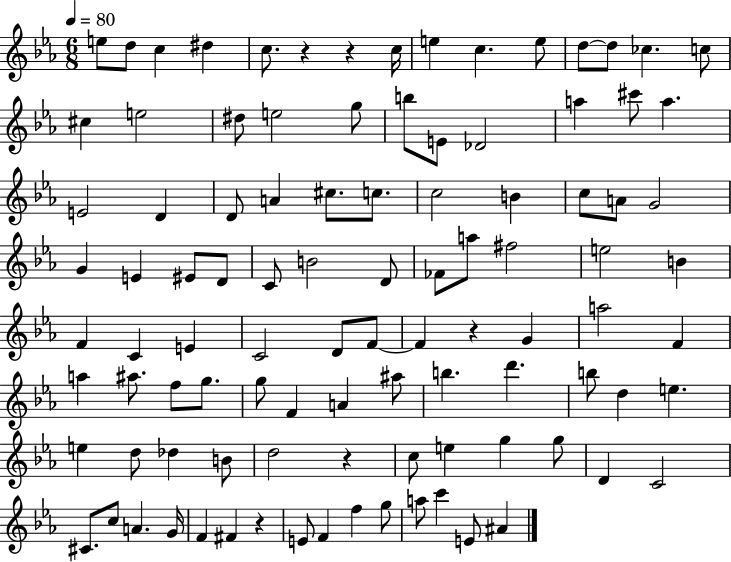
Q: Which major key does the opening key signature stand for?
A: Eb major